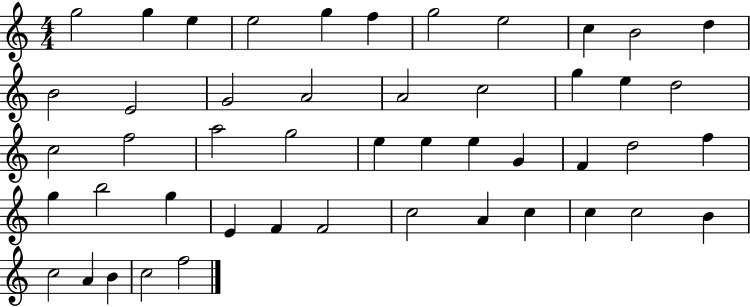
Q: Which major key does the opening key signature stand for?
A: C major